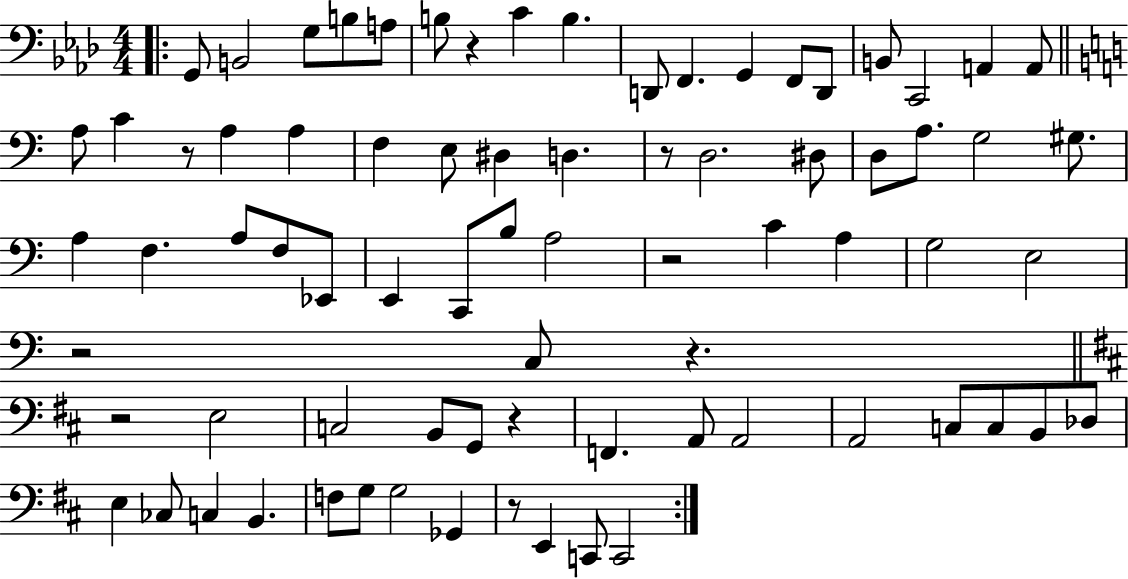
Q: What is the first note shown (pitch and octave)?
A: G2